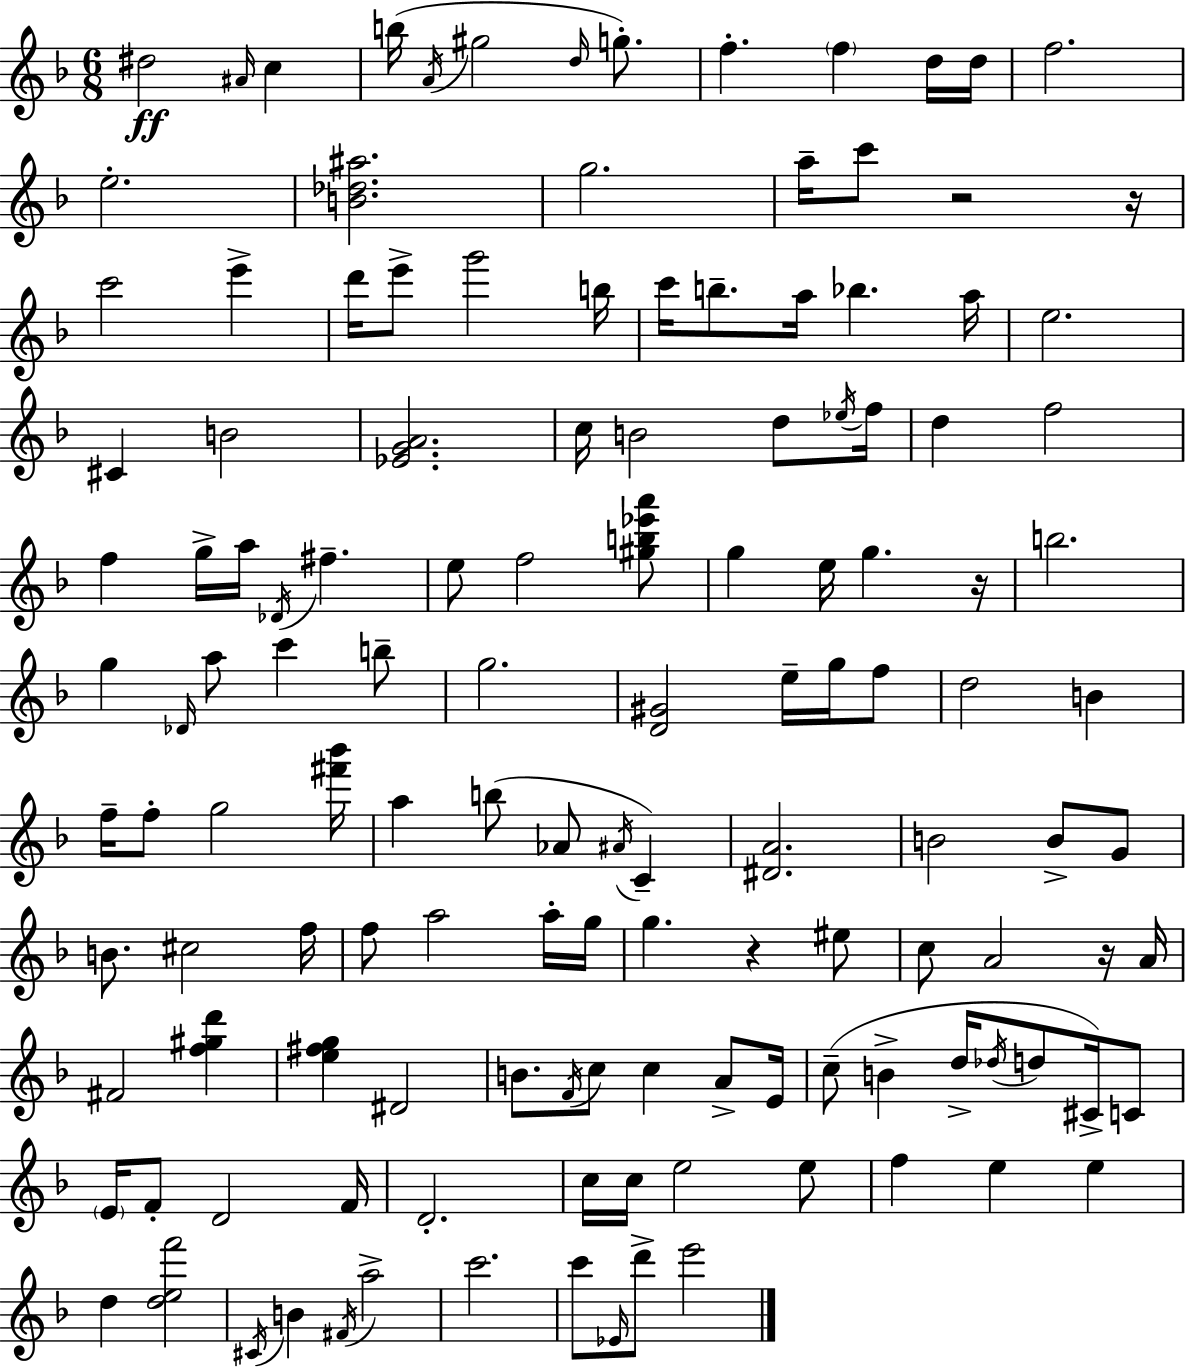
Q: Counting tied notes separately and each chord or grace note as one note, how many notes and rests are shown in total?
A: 134